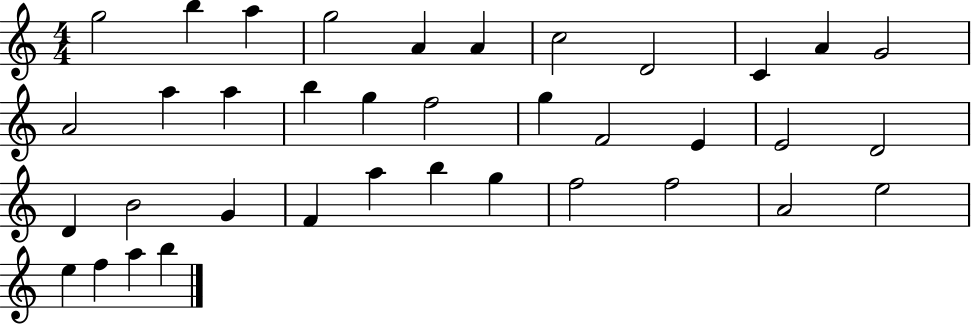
G5/h B5/q A5/q G5/h A4/q A4/q C5/h D4/h C4/q A4/q G4/h A4/h A5/q A5/q B5/q G5/q F5/h G5/q F4/h E4/q E4/h D4/h D4/q B4/h G4/q F4/q A5/q B5/q G5/q F5/h F5/h A4/h E5/h E5/q F5/q A5/q B5/q